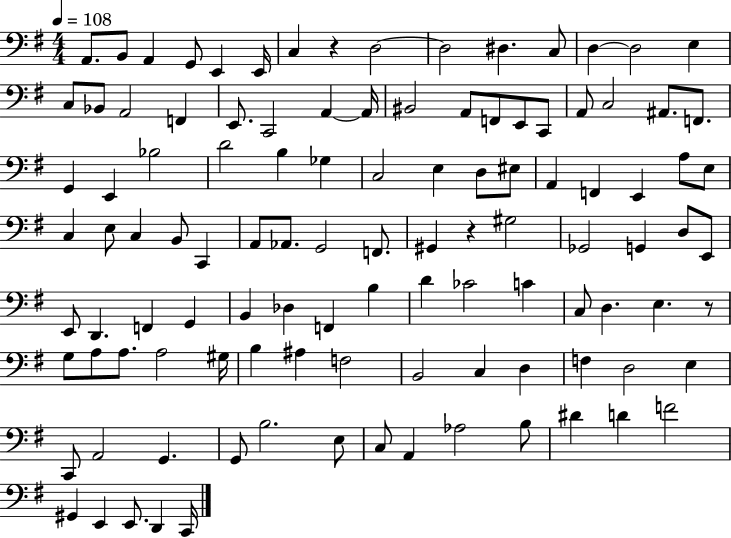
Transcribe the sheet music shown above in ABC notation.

X:1
T:
M:4/4
L:1/8
Q:1/4=108
K:G clef=bass
A,,3/2 B,, A,,2 G,, E,,2 E,,/2 | C,2 z2 D,4- | D,4 ^D,3 C, | D,2- D,4 E,2 |
C, _B,, A,,4 =F,,2 | E,,3/2 C,,4 A,,2- A,,/2 | ^B,,4 A,, =F,, E,, C,, | A,, C,4 ^A,,3/2 =F,,3/2 |
G,,2 E,,2 _B,4 | D4 B,2 _G,2 | C,4 E,2 D, ^E, | A,,2 =F,,2 E,,2 A, E, |
C,2 E, C,2 B,, C,,2 | A,, _A,,3/2 G,,4 =F,,3/2 | ^G,,2 z2 ^G,4 | _G,,4 =G,,2 D, E,, |
E,, D,,3 =F,,2 G,,2 | B,,2 _D,2 =F,,2 B,2 | D2 _C4 =C2 | C, D,3 E,3 z |
G, A, A,3/2 A,4 ^G,/2 | B,2 ^A,2 =F,4 | B,,4 C,2 D,2 | =F,2 D,4 E,2 |
C,, A,,4 G,,3 | G,, B,6 E, | C, A,,2 _A,4 B, | ^D2 =D2 =F4 |
^G,,2 E,,2 E,,3/2 D,,2 C,,/2 |]